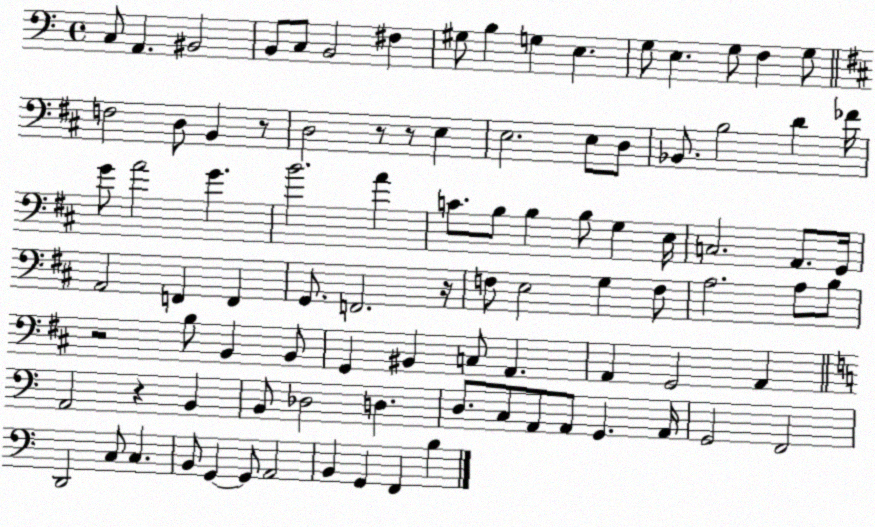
X:1
T:
M:C
L:1/8
K:C clef=bass
C, A,,3 ^B,,4 | B,, C, B,,4 ^F,2 | ^G, B,2 =G,2 E,3 | G, E,3 G, F,2 G, ||
K:D clef=bass
=F,4 D, B,,2 z | D,4 z z E,2 | E,6 E, D, | _B,,3/2 =B,4 D2 _F/2 |
G A4 G3 | B6 A2 | =C3/2 B, B,2 B, G,2 E,/2 | =C,6 A,,3/2 G,,/2 |
A,,4 =F,,2 =F,,2 | G,,3/2 =F,,6 z/2 | =F, E,4 G,2 =F, | A,6 A, B, |
z4 B, B,,2 B,, | G,,2 ^B,,2 =C, A,,3 | A,,2 G,,4 A,,2 ||
K:C clef=bass
A,,4 z2 B,,2 | B,, _D,4 =D,3 | D,3/2 C, A,, A,, G,,3 A,,/2 | G,,4 F,,4 |
D,,4 C, C,3 | B,, G,,2- G,, A,,4 | B,,2 G,,2 F,,2 B,2 |]